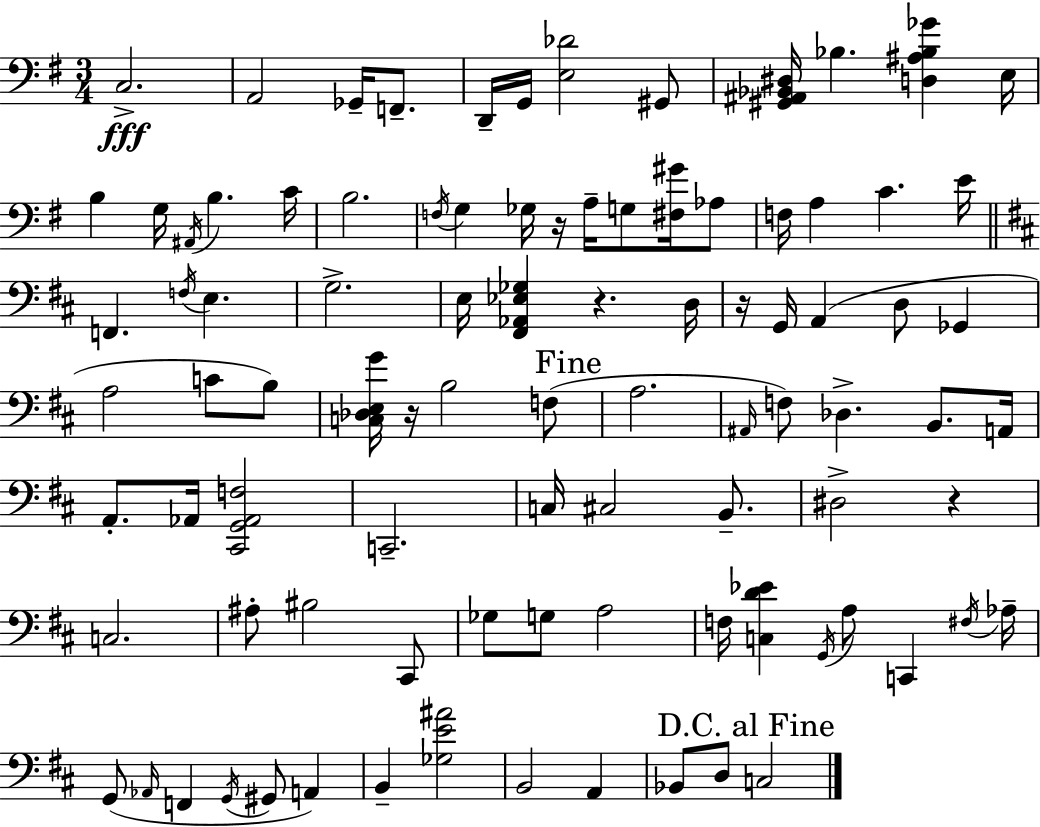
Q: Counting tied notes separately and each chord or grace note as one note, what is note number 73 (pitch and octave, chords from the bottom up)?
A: F#3